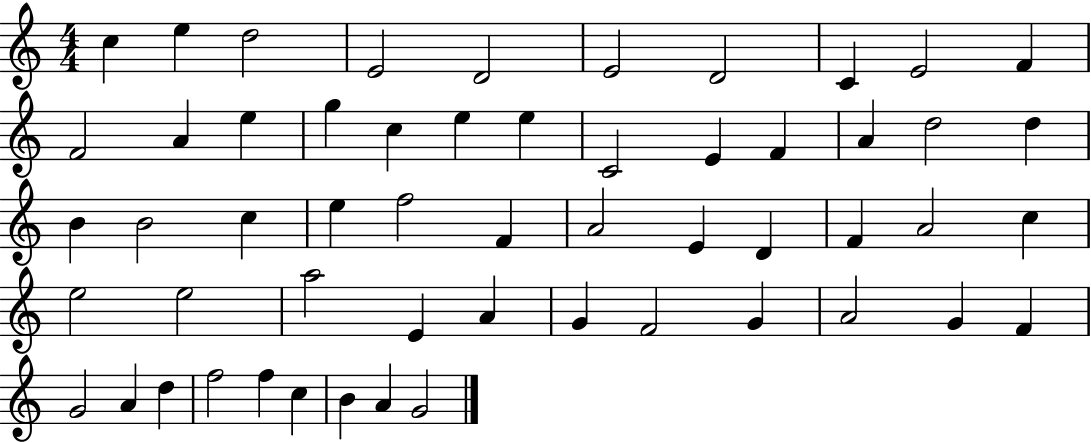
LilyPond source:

{
  \clef treble
  \numericTimeSignature
  \time 4/4
  \key c \major
  c''4 e''4 d''2 | e'2 d'2 | e'2 d'2 | c'4 e'2 f'4 | \break f'2 a'4 e''4 | g''4 c''4 e''4 e''4 | c'2 e'4 f'4 | a'4 d''2 d''4 | \break b'4 b'2 c''4 | e''4 f''2 f'4 | a'2 e'4 d'4 | f'4 a'2 c''4 | \break e''2 e''2 | a''2 e'4 a'4 | g'4 f'2 g'4 | a'2 g'4 f'4 | \break g'2 a'4 d''4 | f''2 f''4 c''4 | b'4 a'4 g'2 | \bar "|."
}